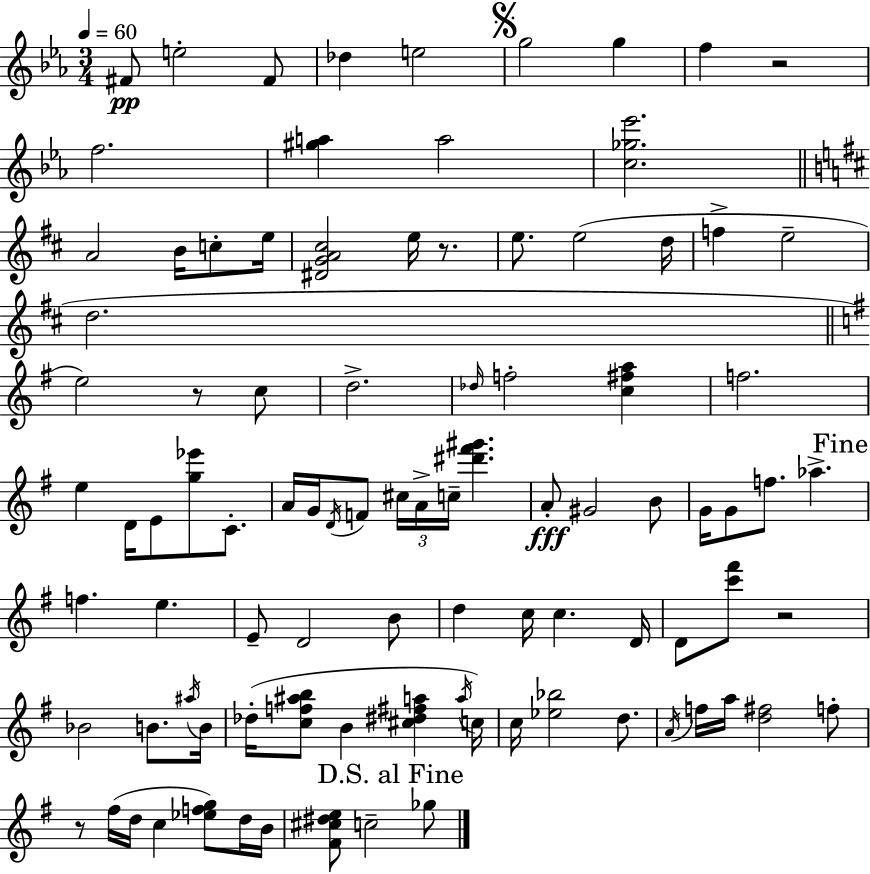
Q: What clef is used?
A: treble